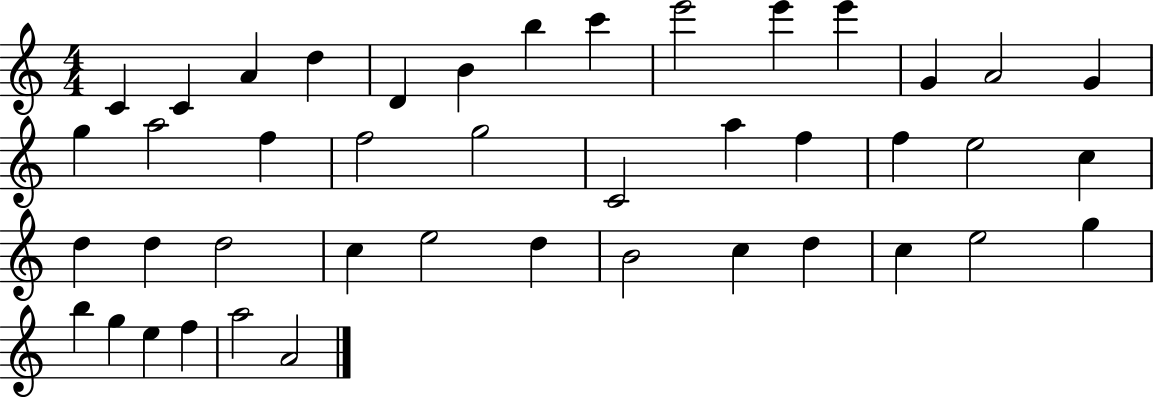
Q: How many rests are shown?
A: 0